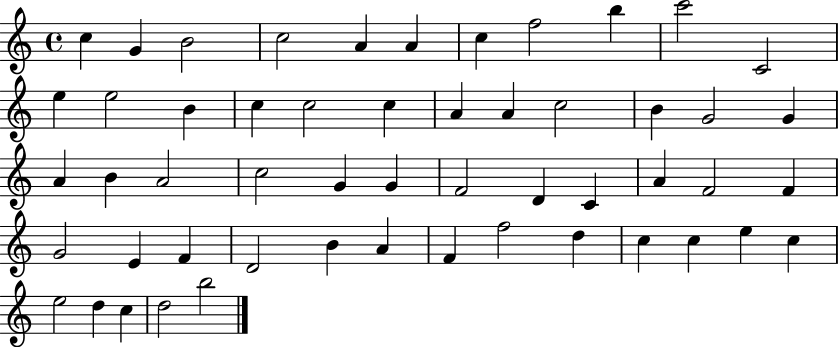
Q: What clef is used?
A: treble